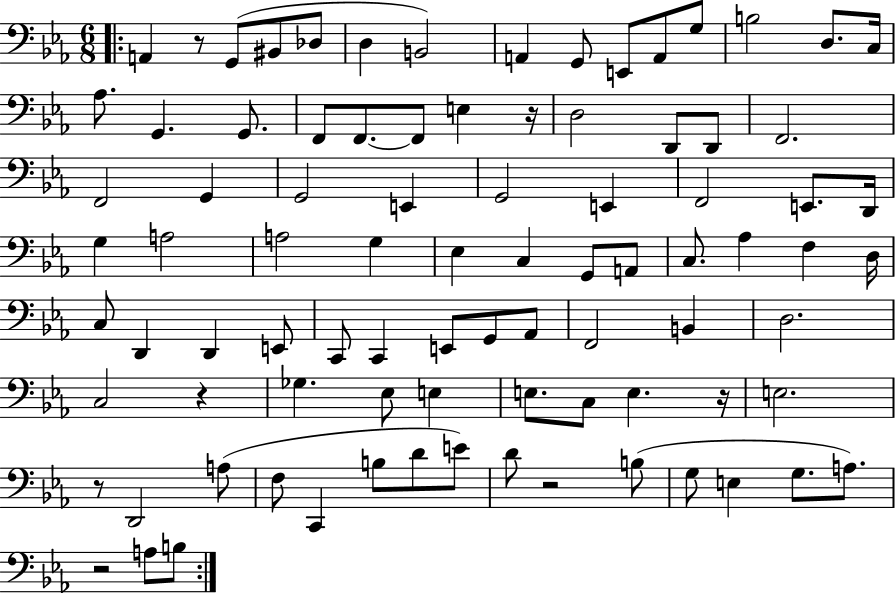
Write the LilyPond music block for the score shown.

{
  \clef bass
  \numericTimeSignature
  \time 6/8
  \key ees \major
  \repeat volta 2 { \bar ".|:" a,4 r8 g,8( bis,8 des8 | d4 b,2) | a,4 g,8 e,8 a,8 g8 | b2 d8. c16 | \break aes8. g,4. g,8. | f,8 f,8.~ f,8 e4 r16 | d2 d,8 d,8 | f,2. | \break f,2 g,4 | g,2 e,4 | g,2 e,4 | f,2 e,8. d,16 | \break g4 a2 | a2 g4 | ees4 c4 g,8 a,8 | c8. aes4 f4 d16 | \break c8 d,4 d,4 e,8 | c,8 c,4 e,8 g,8 aes,8 | f,2 b,4 | d2. | \break c2 r4 | ges4. ees8 e4 | e8. c8 e4. r16 | e2. | \break r8 d,2 a8( | f8 c,4 b8 d'8 e'8) | d'8 r2 b8( | g8 e4 g8. a8.) | \break r2 a8 b8 | }
}